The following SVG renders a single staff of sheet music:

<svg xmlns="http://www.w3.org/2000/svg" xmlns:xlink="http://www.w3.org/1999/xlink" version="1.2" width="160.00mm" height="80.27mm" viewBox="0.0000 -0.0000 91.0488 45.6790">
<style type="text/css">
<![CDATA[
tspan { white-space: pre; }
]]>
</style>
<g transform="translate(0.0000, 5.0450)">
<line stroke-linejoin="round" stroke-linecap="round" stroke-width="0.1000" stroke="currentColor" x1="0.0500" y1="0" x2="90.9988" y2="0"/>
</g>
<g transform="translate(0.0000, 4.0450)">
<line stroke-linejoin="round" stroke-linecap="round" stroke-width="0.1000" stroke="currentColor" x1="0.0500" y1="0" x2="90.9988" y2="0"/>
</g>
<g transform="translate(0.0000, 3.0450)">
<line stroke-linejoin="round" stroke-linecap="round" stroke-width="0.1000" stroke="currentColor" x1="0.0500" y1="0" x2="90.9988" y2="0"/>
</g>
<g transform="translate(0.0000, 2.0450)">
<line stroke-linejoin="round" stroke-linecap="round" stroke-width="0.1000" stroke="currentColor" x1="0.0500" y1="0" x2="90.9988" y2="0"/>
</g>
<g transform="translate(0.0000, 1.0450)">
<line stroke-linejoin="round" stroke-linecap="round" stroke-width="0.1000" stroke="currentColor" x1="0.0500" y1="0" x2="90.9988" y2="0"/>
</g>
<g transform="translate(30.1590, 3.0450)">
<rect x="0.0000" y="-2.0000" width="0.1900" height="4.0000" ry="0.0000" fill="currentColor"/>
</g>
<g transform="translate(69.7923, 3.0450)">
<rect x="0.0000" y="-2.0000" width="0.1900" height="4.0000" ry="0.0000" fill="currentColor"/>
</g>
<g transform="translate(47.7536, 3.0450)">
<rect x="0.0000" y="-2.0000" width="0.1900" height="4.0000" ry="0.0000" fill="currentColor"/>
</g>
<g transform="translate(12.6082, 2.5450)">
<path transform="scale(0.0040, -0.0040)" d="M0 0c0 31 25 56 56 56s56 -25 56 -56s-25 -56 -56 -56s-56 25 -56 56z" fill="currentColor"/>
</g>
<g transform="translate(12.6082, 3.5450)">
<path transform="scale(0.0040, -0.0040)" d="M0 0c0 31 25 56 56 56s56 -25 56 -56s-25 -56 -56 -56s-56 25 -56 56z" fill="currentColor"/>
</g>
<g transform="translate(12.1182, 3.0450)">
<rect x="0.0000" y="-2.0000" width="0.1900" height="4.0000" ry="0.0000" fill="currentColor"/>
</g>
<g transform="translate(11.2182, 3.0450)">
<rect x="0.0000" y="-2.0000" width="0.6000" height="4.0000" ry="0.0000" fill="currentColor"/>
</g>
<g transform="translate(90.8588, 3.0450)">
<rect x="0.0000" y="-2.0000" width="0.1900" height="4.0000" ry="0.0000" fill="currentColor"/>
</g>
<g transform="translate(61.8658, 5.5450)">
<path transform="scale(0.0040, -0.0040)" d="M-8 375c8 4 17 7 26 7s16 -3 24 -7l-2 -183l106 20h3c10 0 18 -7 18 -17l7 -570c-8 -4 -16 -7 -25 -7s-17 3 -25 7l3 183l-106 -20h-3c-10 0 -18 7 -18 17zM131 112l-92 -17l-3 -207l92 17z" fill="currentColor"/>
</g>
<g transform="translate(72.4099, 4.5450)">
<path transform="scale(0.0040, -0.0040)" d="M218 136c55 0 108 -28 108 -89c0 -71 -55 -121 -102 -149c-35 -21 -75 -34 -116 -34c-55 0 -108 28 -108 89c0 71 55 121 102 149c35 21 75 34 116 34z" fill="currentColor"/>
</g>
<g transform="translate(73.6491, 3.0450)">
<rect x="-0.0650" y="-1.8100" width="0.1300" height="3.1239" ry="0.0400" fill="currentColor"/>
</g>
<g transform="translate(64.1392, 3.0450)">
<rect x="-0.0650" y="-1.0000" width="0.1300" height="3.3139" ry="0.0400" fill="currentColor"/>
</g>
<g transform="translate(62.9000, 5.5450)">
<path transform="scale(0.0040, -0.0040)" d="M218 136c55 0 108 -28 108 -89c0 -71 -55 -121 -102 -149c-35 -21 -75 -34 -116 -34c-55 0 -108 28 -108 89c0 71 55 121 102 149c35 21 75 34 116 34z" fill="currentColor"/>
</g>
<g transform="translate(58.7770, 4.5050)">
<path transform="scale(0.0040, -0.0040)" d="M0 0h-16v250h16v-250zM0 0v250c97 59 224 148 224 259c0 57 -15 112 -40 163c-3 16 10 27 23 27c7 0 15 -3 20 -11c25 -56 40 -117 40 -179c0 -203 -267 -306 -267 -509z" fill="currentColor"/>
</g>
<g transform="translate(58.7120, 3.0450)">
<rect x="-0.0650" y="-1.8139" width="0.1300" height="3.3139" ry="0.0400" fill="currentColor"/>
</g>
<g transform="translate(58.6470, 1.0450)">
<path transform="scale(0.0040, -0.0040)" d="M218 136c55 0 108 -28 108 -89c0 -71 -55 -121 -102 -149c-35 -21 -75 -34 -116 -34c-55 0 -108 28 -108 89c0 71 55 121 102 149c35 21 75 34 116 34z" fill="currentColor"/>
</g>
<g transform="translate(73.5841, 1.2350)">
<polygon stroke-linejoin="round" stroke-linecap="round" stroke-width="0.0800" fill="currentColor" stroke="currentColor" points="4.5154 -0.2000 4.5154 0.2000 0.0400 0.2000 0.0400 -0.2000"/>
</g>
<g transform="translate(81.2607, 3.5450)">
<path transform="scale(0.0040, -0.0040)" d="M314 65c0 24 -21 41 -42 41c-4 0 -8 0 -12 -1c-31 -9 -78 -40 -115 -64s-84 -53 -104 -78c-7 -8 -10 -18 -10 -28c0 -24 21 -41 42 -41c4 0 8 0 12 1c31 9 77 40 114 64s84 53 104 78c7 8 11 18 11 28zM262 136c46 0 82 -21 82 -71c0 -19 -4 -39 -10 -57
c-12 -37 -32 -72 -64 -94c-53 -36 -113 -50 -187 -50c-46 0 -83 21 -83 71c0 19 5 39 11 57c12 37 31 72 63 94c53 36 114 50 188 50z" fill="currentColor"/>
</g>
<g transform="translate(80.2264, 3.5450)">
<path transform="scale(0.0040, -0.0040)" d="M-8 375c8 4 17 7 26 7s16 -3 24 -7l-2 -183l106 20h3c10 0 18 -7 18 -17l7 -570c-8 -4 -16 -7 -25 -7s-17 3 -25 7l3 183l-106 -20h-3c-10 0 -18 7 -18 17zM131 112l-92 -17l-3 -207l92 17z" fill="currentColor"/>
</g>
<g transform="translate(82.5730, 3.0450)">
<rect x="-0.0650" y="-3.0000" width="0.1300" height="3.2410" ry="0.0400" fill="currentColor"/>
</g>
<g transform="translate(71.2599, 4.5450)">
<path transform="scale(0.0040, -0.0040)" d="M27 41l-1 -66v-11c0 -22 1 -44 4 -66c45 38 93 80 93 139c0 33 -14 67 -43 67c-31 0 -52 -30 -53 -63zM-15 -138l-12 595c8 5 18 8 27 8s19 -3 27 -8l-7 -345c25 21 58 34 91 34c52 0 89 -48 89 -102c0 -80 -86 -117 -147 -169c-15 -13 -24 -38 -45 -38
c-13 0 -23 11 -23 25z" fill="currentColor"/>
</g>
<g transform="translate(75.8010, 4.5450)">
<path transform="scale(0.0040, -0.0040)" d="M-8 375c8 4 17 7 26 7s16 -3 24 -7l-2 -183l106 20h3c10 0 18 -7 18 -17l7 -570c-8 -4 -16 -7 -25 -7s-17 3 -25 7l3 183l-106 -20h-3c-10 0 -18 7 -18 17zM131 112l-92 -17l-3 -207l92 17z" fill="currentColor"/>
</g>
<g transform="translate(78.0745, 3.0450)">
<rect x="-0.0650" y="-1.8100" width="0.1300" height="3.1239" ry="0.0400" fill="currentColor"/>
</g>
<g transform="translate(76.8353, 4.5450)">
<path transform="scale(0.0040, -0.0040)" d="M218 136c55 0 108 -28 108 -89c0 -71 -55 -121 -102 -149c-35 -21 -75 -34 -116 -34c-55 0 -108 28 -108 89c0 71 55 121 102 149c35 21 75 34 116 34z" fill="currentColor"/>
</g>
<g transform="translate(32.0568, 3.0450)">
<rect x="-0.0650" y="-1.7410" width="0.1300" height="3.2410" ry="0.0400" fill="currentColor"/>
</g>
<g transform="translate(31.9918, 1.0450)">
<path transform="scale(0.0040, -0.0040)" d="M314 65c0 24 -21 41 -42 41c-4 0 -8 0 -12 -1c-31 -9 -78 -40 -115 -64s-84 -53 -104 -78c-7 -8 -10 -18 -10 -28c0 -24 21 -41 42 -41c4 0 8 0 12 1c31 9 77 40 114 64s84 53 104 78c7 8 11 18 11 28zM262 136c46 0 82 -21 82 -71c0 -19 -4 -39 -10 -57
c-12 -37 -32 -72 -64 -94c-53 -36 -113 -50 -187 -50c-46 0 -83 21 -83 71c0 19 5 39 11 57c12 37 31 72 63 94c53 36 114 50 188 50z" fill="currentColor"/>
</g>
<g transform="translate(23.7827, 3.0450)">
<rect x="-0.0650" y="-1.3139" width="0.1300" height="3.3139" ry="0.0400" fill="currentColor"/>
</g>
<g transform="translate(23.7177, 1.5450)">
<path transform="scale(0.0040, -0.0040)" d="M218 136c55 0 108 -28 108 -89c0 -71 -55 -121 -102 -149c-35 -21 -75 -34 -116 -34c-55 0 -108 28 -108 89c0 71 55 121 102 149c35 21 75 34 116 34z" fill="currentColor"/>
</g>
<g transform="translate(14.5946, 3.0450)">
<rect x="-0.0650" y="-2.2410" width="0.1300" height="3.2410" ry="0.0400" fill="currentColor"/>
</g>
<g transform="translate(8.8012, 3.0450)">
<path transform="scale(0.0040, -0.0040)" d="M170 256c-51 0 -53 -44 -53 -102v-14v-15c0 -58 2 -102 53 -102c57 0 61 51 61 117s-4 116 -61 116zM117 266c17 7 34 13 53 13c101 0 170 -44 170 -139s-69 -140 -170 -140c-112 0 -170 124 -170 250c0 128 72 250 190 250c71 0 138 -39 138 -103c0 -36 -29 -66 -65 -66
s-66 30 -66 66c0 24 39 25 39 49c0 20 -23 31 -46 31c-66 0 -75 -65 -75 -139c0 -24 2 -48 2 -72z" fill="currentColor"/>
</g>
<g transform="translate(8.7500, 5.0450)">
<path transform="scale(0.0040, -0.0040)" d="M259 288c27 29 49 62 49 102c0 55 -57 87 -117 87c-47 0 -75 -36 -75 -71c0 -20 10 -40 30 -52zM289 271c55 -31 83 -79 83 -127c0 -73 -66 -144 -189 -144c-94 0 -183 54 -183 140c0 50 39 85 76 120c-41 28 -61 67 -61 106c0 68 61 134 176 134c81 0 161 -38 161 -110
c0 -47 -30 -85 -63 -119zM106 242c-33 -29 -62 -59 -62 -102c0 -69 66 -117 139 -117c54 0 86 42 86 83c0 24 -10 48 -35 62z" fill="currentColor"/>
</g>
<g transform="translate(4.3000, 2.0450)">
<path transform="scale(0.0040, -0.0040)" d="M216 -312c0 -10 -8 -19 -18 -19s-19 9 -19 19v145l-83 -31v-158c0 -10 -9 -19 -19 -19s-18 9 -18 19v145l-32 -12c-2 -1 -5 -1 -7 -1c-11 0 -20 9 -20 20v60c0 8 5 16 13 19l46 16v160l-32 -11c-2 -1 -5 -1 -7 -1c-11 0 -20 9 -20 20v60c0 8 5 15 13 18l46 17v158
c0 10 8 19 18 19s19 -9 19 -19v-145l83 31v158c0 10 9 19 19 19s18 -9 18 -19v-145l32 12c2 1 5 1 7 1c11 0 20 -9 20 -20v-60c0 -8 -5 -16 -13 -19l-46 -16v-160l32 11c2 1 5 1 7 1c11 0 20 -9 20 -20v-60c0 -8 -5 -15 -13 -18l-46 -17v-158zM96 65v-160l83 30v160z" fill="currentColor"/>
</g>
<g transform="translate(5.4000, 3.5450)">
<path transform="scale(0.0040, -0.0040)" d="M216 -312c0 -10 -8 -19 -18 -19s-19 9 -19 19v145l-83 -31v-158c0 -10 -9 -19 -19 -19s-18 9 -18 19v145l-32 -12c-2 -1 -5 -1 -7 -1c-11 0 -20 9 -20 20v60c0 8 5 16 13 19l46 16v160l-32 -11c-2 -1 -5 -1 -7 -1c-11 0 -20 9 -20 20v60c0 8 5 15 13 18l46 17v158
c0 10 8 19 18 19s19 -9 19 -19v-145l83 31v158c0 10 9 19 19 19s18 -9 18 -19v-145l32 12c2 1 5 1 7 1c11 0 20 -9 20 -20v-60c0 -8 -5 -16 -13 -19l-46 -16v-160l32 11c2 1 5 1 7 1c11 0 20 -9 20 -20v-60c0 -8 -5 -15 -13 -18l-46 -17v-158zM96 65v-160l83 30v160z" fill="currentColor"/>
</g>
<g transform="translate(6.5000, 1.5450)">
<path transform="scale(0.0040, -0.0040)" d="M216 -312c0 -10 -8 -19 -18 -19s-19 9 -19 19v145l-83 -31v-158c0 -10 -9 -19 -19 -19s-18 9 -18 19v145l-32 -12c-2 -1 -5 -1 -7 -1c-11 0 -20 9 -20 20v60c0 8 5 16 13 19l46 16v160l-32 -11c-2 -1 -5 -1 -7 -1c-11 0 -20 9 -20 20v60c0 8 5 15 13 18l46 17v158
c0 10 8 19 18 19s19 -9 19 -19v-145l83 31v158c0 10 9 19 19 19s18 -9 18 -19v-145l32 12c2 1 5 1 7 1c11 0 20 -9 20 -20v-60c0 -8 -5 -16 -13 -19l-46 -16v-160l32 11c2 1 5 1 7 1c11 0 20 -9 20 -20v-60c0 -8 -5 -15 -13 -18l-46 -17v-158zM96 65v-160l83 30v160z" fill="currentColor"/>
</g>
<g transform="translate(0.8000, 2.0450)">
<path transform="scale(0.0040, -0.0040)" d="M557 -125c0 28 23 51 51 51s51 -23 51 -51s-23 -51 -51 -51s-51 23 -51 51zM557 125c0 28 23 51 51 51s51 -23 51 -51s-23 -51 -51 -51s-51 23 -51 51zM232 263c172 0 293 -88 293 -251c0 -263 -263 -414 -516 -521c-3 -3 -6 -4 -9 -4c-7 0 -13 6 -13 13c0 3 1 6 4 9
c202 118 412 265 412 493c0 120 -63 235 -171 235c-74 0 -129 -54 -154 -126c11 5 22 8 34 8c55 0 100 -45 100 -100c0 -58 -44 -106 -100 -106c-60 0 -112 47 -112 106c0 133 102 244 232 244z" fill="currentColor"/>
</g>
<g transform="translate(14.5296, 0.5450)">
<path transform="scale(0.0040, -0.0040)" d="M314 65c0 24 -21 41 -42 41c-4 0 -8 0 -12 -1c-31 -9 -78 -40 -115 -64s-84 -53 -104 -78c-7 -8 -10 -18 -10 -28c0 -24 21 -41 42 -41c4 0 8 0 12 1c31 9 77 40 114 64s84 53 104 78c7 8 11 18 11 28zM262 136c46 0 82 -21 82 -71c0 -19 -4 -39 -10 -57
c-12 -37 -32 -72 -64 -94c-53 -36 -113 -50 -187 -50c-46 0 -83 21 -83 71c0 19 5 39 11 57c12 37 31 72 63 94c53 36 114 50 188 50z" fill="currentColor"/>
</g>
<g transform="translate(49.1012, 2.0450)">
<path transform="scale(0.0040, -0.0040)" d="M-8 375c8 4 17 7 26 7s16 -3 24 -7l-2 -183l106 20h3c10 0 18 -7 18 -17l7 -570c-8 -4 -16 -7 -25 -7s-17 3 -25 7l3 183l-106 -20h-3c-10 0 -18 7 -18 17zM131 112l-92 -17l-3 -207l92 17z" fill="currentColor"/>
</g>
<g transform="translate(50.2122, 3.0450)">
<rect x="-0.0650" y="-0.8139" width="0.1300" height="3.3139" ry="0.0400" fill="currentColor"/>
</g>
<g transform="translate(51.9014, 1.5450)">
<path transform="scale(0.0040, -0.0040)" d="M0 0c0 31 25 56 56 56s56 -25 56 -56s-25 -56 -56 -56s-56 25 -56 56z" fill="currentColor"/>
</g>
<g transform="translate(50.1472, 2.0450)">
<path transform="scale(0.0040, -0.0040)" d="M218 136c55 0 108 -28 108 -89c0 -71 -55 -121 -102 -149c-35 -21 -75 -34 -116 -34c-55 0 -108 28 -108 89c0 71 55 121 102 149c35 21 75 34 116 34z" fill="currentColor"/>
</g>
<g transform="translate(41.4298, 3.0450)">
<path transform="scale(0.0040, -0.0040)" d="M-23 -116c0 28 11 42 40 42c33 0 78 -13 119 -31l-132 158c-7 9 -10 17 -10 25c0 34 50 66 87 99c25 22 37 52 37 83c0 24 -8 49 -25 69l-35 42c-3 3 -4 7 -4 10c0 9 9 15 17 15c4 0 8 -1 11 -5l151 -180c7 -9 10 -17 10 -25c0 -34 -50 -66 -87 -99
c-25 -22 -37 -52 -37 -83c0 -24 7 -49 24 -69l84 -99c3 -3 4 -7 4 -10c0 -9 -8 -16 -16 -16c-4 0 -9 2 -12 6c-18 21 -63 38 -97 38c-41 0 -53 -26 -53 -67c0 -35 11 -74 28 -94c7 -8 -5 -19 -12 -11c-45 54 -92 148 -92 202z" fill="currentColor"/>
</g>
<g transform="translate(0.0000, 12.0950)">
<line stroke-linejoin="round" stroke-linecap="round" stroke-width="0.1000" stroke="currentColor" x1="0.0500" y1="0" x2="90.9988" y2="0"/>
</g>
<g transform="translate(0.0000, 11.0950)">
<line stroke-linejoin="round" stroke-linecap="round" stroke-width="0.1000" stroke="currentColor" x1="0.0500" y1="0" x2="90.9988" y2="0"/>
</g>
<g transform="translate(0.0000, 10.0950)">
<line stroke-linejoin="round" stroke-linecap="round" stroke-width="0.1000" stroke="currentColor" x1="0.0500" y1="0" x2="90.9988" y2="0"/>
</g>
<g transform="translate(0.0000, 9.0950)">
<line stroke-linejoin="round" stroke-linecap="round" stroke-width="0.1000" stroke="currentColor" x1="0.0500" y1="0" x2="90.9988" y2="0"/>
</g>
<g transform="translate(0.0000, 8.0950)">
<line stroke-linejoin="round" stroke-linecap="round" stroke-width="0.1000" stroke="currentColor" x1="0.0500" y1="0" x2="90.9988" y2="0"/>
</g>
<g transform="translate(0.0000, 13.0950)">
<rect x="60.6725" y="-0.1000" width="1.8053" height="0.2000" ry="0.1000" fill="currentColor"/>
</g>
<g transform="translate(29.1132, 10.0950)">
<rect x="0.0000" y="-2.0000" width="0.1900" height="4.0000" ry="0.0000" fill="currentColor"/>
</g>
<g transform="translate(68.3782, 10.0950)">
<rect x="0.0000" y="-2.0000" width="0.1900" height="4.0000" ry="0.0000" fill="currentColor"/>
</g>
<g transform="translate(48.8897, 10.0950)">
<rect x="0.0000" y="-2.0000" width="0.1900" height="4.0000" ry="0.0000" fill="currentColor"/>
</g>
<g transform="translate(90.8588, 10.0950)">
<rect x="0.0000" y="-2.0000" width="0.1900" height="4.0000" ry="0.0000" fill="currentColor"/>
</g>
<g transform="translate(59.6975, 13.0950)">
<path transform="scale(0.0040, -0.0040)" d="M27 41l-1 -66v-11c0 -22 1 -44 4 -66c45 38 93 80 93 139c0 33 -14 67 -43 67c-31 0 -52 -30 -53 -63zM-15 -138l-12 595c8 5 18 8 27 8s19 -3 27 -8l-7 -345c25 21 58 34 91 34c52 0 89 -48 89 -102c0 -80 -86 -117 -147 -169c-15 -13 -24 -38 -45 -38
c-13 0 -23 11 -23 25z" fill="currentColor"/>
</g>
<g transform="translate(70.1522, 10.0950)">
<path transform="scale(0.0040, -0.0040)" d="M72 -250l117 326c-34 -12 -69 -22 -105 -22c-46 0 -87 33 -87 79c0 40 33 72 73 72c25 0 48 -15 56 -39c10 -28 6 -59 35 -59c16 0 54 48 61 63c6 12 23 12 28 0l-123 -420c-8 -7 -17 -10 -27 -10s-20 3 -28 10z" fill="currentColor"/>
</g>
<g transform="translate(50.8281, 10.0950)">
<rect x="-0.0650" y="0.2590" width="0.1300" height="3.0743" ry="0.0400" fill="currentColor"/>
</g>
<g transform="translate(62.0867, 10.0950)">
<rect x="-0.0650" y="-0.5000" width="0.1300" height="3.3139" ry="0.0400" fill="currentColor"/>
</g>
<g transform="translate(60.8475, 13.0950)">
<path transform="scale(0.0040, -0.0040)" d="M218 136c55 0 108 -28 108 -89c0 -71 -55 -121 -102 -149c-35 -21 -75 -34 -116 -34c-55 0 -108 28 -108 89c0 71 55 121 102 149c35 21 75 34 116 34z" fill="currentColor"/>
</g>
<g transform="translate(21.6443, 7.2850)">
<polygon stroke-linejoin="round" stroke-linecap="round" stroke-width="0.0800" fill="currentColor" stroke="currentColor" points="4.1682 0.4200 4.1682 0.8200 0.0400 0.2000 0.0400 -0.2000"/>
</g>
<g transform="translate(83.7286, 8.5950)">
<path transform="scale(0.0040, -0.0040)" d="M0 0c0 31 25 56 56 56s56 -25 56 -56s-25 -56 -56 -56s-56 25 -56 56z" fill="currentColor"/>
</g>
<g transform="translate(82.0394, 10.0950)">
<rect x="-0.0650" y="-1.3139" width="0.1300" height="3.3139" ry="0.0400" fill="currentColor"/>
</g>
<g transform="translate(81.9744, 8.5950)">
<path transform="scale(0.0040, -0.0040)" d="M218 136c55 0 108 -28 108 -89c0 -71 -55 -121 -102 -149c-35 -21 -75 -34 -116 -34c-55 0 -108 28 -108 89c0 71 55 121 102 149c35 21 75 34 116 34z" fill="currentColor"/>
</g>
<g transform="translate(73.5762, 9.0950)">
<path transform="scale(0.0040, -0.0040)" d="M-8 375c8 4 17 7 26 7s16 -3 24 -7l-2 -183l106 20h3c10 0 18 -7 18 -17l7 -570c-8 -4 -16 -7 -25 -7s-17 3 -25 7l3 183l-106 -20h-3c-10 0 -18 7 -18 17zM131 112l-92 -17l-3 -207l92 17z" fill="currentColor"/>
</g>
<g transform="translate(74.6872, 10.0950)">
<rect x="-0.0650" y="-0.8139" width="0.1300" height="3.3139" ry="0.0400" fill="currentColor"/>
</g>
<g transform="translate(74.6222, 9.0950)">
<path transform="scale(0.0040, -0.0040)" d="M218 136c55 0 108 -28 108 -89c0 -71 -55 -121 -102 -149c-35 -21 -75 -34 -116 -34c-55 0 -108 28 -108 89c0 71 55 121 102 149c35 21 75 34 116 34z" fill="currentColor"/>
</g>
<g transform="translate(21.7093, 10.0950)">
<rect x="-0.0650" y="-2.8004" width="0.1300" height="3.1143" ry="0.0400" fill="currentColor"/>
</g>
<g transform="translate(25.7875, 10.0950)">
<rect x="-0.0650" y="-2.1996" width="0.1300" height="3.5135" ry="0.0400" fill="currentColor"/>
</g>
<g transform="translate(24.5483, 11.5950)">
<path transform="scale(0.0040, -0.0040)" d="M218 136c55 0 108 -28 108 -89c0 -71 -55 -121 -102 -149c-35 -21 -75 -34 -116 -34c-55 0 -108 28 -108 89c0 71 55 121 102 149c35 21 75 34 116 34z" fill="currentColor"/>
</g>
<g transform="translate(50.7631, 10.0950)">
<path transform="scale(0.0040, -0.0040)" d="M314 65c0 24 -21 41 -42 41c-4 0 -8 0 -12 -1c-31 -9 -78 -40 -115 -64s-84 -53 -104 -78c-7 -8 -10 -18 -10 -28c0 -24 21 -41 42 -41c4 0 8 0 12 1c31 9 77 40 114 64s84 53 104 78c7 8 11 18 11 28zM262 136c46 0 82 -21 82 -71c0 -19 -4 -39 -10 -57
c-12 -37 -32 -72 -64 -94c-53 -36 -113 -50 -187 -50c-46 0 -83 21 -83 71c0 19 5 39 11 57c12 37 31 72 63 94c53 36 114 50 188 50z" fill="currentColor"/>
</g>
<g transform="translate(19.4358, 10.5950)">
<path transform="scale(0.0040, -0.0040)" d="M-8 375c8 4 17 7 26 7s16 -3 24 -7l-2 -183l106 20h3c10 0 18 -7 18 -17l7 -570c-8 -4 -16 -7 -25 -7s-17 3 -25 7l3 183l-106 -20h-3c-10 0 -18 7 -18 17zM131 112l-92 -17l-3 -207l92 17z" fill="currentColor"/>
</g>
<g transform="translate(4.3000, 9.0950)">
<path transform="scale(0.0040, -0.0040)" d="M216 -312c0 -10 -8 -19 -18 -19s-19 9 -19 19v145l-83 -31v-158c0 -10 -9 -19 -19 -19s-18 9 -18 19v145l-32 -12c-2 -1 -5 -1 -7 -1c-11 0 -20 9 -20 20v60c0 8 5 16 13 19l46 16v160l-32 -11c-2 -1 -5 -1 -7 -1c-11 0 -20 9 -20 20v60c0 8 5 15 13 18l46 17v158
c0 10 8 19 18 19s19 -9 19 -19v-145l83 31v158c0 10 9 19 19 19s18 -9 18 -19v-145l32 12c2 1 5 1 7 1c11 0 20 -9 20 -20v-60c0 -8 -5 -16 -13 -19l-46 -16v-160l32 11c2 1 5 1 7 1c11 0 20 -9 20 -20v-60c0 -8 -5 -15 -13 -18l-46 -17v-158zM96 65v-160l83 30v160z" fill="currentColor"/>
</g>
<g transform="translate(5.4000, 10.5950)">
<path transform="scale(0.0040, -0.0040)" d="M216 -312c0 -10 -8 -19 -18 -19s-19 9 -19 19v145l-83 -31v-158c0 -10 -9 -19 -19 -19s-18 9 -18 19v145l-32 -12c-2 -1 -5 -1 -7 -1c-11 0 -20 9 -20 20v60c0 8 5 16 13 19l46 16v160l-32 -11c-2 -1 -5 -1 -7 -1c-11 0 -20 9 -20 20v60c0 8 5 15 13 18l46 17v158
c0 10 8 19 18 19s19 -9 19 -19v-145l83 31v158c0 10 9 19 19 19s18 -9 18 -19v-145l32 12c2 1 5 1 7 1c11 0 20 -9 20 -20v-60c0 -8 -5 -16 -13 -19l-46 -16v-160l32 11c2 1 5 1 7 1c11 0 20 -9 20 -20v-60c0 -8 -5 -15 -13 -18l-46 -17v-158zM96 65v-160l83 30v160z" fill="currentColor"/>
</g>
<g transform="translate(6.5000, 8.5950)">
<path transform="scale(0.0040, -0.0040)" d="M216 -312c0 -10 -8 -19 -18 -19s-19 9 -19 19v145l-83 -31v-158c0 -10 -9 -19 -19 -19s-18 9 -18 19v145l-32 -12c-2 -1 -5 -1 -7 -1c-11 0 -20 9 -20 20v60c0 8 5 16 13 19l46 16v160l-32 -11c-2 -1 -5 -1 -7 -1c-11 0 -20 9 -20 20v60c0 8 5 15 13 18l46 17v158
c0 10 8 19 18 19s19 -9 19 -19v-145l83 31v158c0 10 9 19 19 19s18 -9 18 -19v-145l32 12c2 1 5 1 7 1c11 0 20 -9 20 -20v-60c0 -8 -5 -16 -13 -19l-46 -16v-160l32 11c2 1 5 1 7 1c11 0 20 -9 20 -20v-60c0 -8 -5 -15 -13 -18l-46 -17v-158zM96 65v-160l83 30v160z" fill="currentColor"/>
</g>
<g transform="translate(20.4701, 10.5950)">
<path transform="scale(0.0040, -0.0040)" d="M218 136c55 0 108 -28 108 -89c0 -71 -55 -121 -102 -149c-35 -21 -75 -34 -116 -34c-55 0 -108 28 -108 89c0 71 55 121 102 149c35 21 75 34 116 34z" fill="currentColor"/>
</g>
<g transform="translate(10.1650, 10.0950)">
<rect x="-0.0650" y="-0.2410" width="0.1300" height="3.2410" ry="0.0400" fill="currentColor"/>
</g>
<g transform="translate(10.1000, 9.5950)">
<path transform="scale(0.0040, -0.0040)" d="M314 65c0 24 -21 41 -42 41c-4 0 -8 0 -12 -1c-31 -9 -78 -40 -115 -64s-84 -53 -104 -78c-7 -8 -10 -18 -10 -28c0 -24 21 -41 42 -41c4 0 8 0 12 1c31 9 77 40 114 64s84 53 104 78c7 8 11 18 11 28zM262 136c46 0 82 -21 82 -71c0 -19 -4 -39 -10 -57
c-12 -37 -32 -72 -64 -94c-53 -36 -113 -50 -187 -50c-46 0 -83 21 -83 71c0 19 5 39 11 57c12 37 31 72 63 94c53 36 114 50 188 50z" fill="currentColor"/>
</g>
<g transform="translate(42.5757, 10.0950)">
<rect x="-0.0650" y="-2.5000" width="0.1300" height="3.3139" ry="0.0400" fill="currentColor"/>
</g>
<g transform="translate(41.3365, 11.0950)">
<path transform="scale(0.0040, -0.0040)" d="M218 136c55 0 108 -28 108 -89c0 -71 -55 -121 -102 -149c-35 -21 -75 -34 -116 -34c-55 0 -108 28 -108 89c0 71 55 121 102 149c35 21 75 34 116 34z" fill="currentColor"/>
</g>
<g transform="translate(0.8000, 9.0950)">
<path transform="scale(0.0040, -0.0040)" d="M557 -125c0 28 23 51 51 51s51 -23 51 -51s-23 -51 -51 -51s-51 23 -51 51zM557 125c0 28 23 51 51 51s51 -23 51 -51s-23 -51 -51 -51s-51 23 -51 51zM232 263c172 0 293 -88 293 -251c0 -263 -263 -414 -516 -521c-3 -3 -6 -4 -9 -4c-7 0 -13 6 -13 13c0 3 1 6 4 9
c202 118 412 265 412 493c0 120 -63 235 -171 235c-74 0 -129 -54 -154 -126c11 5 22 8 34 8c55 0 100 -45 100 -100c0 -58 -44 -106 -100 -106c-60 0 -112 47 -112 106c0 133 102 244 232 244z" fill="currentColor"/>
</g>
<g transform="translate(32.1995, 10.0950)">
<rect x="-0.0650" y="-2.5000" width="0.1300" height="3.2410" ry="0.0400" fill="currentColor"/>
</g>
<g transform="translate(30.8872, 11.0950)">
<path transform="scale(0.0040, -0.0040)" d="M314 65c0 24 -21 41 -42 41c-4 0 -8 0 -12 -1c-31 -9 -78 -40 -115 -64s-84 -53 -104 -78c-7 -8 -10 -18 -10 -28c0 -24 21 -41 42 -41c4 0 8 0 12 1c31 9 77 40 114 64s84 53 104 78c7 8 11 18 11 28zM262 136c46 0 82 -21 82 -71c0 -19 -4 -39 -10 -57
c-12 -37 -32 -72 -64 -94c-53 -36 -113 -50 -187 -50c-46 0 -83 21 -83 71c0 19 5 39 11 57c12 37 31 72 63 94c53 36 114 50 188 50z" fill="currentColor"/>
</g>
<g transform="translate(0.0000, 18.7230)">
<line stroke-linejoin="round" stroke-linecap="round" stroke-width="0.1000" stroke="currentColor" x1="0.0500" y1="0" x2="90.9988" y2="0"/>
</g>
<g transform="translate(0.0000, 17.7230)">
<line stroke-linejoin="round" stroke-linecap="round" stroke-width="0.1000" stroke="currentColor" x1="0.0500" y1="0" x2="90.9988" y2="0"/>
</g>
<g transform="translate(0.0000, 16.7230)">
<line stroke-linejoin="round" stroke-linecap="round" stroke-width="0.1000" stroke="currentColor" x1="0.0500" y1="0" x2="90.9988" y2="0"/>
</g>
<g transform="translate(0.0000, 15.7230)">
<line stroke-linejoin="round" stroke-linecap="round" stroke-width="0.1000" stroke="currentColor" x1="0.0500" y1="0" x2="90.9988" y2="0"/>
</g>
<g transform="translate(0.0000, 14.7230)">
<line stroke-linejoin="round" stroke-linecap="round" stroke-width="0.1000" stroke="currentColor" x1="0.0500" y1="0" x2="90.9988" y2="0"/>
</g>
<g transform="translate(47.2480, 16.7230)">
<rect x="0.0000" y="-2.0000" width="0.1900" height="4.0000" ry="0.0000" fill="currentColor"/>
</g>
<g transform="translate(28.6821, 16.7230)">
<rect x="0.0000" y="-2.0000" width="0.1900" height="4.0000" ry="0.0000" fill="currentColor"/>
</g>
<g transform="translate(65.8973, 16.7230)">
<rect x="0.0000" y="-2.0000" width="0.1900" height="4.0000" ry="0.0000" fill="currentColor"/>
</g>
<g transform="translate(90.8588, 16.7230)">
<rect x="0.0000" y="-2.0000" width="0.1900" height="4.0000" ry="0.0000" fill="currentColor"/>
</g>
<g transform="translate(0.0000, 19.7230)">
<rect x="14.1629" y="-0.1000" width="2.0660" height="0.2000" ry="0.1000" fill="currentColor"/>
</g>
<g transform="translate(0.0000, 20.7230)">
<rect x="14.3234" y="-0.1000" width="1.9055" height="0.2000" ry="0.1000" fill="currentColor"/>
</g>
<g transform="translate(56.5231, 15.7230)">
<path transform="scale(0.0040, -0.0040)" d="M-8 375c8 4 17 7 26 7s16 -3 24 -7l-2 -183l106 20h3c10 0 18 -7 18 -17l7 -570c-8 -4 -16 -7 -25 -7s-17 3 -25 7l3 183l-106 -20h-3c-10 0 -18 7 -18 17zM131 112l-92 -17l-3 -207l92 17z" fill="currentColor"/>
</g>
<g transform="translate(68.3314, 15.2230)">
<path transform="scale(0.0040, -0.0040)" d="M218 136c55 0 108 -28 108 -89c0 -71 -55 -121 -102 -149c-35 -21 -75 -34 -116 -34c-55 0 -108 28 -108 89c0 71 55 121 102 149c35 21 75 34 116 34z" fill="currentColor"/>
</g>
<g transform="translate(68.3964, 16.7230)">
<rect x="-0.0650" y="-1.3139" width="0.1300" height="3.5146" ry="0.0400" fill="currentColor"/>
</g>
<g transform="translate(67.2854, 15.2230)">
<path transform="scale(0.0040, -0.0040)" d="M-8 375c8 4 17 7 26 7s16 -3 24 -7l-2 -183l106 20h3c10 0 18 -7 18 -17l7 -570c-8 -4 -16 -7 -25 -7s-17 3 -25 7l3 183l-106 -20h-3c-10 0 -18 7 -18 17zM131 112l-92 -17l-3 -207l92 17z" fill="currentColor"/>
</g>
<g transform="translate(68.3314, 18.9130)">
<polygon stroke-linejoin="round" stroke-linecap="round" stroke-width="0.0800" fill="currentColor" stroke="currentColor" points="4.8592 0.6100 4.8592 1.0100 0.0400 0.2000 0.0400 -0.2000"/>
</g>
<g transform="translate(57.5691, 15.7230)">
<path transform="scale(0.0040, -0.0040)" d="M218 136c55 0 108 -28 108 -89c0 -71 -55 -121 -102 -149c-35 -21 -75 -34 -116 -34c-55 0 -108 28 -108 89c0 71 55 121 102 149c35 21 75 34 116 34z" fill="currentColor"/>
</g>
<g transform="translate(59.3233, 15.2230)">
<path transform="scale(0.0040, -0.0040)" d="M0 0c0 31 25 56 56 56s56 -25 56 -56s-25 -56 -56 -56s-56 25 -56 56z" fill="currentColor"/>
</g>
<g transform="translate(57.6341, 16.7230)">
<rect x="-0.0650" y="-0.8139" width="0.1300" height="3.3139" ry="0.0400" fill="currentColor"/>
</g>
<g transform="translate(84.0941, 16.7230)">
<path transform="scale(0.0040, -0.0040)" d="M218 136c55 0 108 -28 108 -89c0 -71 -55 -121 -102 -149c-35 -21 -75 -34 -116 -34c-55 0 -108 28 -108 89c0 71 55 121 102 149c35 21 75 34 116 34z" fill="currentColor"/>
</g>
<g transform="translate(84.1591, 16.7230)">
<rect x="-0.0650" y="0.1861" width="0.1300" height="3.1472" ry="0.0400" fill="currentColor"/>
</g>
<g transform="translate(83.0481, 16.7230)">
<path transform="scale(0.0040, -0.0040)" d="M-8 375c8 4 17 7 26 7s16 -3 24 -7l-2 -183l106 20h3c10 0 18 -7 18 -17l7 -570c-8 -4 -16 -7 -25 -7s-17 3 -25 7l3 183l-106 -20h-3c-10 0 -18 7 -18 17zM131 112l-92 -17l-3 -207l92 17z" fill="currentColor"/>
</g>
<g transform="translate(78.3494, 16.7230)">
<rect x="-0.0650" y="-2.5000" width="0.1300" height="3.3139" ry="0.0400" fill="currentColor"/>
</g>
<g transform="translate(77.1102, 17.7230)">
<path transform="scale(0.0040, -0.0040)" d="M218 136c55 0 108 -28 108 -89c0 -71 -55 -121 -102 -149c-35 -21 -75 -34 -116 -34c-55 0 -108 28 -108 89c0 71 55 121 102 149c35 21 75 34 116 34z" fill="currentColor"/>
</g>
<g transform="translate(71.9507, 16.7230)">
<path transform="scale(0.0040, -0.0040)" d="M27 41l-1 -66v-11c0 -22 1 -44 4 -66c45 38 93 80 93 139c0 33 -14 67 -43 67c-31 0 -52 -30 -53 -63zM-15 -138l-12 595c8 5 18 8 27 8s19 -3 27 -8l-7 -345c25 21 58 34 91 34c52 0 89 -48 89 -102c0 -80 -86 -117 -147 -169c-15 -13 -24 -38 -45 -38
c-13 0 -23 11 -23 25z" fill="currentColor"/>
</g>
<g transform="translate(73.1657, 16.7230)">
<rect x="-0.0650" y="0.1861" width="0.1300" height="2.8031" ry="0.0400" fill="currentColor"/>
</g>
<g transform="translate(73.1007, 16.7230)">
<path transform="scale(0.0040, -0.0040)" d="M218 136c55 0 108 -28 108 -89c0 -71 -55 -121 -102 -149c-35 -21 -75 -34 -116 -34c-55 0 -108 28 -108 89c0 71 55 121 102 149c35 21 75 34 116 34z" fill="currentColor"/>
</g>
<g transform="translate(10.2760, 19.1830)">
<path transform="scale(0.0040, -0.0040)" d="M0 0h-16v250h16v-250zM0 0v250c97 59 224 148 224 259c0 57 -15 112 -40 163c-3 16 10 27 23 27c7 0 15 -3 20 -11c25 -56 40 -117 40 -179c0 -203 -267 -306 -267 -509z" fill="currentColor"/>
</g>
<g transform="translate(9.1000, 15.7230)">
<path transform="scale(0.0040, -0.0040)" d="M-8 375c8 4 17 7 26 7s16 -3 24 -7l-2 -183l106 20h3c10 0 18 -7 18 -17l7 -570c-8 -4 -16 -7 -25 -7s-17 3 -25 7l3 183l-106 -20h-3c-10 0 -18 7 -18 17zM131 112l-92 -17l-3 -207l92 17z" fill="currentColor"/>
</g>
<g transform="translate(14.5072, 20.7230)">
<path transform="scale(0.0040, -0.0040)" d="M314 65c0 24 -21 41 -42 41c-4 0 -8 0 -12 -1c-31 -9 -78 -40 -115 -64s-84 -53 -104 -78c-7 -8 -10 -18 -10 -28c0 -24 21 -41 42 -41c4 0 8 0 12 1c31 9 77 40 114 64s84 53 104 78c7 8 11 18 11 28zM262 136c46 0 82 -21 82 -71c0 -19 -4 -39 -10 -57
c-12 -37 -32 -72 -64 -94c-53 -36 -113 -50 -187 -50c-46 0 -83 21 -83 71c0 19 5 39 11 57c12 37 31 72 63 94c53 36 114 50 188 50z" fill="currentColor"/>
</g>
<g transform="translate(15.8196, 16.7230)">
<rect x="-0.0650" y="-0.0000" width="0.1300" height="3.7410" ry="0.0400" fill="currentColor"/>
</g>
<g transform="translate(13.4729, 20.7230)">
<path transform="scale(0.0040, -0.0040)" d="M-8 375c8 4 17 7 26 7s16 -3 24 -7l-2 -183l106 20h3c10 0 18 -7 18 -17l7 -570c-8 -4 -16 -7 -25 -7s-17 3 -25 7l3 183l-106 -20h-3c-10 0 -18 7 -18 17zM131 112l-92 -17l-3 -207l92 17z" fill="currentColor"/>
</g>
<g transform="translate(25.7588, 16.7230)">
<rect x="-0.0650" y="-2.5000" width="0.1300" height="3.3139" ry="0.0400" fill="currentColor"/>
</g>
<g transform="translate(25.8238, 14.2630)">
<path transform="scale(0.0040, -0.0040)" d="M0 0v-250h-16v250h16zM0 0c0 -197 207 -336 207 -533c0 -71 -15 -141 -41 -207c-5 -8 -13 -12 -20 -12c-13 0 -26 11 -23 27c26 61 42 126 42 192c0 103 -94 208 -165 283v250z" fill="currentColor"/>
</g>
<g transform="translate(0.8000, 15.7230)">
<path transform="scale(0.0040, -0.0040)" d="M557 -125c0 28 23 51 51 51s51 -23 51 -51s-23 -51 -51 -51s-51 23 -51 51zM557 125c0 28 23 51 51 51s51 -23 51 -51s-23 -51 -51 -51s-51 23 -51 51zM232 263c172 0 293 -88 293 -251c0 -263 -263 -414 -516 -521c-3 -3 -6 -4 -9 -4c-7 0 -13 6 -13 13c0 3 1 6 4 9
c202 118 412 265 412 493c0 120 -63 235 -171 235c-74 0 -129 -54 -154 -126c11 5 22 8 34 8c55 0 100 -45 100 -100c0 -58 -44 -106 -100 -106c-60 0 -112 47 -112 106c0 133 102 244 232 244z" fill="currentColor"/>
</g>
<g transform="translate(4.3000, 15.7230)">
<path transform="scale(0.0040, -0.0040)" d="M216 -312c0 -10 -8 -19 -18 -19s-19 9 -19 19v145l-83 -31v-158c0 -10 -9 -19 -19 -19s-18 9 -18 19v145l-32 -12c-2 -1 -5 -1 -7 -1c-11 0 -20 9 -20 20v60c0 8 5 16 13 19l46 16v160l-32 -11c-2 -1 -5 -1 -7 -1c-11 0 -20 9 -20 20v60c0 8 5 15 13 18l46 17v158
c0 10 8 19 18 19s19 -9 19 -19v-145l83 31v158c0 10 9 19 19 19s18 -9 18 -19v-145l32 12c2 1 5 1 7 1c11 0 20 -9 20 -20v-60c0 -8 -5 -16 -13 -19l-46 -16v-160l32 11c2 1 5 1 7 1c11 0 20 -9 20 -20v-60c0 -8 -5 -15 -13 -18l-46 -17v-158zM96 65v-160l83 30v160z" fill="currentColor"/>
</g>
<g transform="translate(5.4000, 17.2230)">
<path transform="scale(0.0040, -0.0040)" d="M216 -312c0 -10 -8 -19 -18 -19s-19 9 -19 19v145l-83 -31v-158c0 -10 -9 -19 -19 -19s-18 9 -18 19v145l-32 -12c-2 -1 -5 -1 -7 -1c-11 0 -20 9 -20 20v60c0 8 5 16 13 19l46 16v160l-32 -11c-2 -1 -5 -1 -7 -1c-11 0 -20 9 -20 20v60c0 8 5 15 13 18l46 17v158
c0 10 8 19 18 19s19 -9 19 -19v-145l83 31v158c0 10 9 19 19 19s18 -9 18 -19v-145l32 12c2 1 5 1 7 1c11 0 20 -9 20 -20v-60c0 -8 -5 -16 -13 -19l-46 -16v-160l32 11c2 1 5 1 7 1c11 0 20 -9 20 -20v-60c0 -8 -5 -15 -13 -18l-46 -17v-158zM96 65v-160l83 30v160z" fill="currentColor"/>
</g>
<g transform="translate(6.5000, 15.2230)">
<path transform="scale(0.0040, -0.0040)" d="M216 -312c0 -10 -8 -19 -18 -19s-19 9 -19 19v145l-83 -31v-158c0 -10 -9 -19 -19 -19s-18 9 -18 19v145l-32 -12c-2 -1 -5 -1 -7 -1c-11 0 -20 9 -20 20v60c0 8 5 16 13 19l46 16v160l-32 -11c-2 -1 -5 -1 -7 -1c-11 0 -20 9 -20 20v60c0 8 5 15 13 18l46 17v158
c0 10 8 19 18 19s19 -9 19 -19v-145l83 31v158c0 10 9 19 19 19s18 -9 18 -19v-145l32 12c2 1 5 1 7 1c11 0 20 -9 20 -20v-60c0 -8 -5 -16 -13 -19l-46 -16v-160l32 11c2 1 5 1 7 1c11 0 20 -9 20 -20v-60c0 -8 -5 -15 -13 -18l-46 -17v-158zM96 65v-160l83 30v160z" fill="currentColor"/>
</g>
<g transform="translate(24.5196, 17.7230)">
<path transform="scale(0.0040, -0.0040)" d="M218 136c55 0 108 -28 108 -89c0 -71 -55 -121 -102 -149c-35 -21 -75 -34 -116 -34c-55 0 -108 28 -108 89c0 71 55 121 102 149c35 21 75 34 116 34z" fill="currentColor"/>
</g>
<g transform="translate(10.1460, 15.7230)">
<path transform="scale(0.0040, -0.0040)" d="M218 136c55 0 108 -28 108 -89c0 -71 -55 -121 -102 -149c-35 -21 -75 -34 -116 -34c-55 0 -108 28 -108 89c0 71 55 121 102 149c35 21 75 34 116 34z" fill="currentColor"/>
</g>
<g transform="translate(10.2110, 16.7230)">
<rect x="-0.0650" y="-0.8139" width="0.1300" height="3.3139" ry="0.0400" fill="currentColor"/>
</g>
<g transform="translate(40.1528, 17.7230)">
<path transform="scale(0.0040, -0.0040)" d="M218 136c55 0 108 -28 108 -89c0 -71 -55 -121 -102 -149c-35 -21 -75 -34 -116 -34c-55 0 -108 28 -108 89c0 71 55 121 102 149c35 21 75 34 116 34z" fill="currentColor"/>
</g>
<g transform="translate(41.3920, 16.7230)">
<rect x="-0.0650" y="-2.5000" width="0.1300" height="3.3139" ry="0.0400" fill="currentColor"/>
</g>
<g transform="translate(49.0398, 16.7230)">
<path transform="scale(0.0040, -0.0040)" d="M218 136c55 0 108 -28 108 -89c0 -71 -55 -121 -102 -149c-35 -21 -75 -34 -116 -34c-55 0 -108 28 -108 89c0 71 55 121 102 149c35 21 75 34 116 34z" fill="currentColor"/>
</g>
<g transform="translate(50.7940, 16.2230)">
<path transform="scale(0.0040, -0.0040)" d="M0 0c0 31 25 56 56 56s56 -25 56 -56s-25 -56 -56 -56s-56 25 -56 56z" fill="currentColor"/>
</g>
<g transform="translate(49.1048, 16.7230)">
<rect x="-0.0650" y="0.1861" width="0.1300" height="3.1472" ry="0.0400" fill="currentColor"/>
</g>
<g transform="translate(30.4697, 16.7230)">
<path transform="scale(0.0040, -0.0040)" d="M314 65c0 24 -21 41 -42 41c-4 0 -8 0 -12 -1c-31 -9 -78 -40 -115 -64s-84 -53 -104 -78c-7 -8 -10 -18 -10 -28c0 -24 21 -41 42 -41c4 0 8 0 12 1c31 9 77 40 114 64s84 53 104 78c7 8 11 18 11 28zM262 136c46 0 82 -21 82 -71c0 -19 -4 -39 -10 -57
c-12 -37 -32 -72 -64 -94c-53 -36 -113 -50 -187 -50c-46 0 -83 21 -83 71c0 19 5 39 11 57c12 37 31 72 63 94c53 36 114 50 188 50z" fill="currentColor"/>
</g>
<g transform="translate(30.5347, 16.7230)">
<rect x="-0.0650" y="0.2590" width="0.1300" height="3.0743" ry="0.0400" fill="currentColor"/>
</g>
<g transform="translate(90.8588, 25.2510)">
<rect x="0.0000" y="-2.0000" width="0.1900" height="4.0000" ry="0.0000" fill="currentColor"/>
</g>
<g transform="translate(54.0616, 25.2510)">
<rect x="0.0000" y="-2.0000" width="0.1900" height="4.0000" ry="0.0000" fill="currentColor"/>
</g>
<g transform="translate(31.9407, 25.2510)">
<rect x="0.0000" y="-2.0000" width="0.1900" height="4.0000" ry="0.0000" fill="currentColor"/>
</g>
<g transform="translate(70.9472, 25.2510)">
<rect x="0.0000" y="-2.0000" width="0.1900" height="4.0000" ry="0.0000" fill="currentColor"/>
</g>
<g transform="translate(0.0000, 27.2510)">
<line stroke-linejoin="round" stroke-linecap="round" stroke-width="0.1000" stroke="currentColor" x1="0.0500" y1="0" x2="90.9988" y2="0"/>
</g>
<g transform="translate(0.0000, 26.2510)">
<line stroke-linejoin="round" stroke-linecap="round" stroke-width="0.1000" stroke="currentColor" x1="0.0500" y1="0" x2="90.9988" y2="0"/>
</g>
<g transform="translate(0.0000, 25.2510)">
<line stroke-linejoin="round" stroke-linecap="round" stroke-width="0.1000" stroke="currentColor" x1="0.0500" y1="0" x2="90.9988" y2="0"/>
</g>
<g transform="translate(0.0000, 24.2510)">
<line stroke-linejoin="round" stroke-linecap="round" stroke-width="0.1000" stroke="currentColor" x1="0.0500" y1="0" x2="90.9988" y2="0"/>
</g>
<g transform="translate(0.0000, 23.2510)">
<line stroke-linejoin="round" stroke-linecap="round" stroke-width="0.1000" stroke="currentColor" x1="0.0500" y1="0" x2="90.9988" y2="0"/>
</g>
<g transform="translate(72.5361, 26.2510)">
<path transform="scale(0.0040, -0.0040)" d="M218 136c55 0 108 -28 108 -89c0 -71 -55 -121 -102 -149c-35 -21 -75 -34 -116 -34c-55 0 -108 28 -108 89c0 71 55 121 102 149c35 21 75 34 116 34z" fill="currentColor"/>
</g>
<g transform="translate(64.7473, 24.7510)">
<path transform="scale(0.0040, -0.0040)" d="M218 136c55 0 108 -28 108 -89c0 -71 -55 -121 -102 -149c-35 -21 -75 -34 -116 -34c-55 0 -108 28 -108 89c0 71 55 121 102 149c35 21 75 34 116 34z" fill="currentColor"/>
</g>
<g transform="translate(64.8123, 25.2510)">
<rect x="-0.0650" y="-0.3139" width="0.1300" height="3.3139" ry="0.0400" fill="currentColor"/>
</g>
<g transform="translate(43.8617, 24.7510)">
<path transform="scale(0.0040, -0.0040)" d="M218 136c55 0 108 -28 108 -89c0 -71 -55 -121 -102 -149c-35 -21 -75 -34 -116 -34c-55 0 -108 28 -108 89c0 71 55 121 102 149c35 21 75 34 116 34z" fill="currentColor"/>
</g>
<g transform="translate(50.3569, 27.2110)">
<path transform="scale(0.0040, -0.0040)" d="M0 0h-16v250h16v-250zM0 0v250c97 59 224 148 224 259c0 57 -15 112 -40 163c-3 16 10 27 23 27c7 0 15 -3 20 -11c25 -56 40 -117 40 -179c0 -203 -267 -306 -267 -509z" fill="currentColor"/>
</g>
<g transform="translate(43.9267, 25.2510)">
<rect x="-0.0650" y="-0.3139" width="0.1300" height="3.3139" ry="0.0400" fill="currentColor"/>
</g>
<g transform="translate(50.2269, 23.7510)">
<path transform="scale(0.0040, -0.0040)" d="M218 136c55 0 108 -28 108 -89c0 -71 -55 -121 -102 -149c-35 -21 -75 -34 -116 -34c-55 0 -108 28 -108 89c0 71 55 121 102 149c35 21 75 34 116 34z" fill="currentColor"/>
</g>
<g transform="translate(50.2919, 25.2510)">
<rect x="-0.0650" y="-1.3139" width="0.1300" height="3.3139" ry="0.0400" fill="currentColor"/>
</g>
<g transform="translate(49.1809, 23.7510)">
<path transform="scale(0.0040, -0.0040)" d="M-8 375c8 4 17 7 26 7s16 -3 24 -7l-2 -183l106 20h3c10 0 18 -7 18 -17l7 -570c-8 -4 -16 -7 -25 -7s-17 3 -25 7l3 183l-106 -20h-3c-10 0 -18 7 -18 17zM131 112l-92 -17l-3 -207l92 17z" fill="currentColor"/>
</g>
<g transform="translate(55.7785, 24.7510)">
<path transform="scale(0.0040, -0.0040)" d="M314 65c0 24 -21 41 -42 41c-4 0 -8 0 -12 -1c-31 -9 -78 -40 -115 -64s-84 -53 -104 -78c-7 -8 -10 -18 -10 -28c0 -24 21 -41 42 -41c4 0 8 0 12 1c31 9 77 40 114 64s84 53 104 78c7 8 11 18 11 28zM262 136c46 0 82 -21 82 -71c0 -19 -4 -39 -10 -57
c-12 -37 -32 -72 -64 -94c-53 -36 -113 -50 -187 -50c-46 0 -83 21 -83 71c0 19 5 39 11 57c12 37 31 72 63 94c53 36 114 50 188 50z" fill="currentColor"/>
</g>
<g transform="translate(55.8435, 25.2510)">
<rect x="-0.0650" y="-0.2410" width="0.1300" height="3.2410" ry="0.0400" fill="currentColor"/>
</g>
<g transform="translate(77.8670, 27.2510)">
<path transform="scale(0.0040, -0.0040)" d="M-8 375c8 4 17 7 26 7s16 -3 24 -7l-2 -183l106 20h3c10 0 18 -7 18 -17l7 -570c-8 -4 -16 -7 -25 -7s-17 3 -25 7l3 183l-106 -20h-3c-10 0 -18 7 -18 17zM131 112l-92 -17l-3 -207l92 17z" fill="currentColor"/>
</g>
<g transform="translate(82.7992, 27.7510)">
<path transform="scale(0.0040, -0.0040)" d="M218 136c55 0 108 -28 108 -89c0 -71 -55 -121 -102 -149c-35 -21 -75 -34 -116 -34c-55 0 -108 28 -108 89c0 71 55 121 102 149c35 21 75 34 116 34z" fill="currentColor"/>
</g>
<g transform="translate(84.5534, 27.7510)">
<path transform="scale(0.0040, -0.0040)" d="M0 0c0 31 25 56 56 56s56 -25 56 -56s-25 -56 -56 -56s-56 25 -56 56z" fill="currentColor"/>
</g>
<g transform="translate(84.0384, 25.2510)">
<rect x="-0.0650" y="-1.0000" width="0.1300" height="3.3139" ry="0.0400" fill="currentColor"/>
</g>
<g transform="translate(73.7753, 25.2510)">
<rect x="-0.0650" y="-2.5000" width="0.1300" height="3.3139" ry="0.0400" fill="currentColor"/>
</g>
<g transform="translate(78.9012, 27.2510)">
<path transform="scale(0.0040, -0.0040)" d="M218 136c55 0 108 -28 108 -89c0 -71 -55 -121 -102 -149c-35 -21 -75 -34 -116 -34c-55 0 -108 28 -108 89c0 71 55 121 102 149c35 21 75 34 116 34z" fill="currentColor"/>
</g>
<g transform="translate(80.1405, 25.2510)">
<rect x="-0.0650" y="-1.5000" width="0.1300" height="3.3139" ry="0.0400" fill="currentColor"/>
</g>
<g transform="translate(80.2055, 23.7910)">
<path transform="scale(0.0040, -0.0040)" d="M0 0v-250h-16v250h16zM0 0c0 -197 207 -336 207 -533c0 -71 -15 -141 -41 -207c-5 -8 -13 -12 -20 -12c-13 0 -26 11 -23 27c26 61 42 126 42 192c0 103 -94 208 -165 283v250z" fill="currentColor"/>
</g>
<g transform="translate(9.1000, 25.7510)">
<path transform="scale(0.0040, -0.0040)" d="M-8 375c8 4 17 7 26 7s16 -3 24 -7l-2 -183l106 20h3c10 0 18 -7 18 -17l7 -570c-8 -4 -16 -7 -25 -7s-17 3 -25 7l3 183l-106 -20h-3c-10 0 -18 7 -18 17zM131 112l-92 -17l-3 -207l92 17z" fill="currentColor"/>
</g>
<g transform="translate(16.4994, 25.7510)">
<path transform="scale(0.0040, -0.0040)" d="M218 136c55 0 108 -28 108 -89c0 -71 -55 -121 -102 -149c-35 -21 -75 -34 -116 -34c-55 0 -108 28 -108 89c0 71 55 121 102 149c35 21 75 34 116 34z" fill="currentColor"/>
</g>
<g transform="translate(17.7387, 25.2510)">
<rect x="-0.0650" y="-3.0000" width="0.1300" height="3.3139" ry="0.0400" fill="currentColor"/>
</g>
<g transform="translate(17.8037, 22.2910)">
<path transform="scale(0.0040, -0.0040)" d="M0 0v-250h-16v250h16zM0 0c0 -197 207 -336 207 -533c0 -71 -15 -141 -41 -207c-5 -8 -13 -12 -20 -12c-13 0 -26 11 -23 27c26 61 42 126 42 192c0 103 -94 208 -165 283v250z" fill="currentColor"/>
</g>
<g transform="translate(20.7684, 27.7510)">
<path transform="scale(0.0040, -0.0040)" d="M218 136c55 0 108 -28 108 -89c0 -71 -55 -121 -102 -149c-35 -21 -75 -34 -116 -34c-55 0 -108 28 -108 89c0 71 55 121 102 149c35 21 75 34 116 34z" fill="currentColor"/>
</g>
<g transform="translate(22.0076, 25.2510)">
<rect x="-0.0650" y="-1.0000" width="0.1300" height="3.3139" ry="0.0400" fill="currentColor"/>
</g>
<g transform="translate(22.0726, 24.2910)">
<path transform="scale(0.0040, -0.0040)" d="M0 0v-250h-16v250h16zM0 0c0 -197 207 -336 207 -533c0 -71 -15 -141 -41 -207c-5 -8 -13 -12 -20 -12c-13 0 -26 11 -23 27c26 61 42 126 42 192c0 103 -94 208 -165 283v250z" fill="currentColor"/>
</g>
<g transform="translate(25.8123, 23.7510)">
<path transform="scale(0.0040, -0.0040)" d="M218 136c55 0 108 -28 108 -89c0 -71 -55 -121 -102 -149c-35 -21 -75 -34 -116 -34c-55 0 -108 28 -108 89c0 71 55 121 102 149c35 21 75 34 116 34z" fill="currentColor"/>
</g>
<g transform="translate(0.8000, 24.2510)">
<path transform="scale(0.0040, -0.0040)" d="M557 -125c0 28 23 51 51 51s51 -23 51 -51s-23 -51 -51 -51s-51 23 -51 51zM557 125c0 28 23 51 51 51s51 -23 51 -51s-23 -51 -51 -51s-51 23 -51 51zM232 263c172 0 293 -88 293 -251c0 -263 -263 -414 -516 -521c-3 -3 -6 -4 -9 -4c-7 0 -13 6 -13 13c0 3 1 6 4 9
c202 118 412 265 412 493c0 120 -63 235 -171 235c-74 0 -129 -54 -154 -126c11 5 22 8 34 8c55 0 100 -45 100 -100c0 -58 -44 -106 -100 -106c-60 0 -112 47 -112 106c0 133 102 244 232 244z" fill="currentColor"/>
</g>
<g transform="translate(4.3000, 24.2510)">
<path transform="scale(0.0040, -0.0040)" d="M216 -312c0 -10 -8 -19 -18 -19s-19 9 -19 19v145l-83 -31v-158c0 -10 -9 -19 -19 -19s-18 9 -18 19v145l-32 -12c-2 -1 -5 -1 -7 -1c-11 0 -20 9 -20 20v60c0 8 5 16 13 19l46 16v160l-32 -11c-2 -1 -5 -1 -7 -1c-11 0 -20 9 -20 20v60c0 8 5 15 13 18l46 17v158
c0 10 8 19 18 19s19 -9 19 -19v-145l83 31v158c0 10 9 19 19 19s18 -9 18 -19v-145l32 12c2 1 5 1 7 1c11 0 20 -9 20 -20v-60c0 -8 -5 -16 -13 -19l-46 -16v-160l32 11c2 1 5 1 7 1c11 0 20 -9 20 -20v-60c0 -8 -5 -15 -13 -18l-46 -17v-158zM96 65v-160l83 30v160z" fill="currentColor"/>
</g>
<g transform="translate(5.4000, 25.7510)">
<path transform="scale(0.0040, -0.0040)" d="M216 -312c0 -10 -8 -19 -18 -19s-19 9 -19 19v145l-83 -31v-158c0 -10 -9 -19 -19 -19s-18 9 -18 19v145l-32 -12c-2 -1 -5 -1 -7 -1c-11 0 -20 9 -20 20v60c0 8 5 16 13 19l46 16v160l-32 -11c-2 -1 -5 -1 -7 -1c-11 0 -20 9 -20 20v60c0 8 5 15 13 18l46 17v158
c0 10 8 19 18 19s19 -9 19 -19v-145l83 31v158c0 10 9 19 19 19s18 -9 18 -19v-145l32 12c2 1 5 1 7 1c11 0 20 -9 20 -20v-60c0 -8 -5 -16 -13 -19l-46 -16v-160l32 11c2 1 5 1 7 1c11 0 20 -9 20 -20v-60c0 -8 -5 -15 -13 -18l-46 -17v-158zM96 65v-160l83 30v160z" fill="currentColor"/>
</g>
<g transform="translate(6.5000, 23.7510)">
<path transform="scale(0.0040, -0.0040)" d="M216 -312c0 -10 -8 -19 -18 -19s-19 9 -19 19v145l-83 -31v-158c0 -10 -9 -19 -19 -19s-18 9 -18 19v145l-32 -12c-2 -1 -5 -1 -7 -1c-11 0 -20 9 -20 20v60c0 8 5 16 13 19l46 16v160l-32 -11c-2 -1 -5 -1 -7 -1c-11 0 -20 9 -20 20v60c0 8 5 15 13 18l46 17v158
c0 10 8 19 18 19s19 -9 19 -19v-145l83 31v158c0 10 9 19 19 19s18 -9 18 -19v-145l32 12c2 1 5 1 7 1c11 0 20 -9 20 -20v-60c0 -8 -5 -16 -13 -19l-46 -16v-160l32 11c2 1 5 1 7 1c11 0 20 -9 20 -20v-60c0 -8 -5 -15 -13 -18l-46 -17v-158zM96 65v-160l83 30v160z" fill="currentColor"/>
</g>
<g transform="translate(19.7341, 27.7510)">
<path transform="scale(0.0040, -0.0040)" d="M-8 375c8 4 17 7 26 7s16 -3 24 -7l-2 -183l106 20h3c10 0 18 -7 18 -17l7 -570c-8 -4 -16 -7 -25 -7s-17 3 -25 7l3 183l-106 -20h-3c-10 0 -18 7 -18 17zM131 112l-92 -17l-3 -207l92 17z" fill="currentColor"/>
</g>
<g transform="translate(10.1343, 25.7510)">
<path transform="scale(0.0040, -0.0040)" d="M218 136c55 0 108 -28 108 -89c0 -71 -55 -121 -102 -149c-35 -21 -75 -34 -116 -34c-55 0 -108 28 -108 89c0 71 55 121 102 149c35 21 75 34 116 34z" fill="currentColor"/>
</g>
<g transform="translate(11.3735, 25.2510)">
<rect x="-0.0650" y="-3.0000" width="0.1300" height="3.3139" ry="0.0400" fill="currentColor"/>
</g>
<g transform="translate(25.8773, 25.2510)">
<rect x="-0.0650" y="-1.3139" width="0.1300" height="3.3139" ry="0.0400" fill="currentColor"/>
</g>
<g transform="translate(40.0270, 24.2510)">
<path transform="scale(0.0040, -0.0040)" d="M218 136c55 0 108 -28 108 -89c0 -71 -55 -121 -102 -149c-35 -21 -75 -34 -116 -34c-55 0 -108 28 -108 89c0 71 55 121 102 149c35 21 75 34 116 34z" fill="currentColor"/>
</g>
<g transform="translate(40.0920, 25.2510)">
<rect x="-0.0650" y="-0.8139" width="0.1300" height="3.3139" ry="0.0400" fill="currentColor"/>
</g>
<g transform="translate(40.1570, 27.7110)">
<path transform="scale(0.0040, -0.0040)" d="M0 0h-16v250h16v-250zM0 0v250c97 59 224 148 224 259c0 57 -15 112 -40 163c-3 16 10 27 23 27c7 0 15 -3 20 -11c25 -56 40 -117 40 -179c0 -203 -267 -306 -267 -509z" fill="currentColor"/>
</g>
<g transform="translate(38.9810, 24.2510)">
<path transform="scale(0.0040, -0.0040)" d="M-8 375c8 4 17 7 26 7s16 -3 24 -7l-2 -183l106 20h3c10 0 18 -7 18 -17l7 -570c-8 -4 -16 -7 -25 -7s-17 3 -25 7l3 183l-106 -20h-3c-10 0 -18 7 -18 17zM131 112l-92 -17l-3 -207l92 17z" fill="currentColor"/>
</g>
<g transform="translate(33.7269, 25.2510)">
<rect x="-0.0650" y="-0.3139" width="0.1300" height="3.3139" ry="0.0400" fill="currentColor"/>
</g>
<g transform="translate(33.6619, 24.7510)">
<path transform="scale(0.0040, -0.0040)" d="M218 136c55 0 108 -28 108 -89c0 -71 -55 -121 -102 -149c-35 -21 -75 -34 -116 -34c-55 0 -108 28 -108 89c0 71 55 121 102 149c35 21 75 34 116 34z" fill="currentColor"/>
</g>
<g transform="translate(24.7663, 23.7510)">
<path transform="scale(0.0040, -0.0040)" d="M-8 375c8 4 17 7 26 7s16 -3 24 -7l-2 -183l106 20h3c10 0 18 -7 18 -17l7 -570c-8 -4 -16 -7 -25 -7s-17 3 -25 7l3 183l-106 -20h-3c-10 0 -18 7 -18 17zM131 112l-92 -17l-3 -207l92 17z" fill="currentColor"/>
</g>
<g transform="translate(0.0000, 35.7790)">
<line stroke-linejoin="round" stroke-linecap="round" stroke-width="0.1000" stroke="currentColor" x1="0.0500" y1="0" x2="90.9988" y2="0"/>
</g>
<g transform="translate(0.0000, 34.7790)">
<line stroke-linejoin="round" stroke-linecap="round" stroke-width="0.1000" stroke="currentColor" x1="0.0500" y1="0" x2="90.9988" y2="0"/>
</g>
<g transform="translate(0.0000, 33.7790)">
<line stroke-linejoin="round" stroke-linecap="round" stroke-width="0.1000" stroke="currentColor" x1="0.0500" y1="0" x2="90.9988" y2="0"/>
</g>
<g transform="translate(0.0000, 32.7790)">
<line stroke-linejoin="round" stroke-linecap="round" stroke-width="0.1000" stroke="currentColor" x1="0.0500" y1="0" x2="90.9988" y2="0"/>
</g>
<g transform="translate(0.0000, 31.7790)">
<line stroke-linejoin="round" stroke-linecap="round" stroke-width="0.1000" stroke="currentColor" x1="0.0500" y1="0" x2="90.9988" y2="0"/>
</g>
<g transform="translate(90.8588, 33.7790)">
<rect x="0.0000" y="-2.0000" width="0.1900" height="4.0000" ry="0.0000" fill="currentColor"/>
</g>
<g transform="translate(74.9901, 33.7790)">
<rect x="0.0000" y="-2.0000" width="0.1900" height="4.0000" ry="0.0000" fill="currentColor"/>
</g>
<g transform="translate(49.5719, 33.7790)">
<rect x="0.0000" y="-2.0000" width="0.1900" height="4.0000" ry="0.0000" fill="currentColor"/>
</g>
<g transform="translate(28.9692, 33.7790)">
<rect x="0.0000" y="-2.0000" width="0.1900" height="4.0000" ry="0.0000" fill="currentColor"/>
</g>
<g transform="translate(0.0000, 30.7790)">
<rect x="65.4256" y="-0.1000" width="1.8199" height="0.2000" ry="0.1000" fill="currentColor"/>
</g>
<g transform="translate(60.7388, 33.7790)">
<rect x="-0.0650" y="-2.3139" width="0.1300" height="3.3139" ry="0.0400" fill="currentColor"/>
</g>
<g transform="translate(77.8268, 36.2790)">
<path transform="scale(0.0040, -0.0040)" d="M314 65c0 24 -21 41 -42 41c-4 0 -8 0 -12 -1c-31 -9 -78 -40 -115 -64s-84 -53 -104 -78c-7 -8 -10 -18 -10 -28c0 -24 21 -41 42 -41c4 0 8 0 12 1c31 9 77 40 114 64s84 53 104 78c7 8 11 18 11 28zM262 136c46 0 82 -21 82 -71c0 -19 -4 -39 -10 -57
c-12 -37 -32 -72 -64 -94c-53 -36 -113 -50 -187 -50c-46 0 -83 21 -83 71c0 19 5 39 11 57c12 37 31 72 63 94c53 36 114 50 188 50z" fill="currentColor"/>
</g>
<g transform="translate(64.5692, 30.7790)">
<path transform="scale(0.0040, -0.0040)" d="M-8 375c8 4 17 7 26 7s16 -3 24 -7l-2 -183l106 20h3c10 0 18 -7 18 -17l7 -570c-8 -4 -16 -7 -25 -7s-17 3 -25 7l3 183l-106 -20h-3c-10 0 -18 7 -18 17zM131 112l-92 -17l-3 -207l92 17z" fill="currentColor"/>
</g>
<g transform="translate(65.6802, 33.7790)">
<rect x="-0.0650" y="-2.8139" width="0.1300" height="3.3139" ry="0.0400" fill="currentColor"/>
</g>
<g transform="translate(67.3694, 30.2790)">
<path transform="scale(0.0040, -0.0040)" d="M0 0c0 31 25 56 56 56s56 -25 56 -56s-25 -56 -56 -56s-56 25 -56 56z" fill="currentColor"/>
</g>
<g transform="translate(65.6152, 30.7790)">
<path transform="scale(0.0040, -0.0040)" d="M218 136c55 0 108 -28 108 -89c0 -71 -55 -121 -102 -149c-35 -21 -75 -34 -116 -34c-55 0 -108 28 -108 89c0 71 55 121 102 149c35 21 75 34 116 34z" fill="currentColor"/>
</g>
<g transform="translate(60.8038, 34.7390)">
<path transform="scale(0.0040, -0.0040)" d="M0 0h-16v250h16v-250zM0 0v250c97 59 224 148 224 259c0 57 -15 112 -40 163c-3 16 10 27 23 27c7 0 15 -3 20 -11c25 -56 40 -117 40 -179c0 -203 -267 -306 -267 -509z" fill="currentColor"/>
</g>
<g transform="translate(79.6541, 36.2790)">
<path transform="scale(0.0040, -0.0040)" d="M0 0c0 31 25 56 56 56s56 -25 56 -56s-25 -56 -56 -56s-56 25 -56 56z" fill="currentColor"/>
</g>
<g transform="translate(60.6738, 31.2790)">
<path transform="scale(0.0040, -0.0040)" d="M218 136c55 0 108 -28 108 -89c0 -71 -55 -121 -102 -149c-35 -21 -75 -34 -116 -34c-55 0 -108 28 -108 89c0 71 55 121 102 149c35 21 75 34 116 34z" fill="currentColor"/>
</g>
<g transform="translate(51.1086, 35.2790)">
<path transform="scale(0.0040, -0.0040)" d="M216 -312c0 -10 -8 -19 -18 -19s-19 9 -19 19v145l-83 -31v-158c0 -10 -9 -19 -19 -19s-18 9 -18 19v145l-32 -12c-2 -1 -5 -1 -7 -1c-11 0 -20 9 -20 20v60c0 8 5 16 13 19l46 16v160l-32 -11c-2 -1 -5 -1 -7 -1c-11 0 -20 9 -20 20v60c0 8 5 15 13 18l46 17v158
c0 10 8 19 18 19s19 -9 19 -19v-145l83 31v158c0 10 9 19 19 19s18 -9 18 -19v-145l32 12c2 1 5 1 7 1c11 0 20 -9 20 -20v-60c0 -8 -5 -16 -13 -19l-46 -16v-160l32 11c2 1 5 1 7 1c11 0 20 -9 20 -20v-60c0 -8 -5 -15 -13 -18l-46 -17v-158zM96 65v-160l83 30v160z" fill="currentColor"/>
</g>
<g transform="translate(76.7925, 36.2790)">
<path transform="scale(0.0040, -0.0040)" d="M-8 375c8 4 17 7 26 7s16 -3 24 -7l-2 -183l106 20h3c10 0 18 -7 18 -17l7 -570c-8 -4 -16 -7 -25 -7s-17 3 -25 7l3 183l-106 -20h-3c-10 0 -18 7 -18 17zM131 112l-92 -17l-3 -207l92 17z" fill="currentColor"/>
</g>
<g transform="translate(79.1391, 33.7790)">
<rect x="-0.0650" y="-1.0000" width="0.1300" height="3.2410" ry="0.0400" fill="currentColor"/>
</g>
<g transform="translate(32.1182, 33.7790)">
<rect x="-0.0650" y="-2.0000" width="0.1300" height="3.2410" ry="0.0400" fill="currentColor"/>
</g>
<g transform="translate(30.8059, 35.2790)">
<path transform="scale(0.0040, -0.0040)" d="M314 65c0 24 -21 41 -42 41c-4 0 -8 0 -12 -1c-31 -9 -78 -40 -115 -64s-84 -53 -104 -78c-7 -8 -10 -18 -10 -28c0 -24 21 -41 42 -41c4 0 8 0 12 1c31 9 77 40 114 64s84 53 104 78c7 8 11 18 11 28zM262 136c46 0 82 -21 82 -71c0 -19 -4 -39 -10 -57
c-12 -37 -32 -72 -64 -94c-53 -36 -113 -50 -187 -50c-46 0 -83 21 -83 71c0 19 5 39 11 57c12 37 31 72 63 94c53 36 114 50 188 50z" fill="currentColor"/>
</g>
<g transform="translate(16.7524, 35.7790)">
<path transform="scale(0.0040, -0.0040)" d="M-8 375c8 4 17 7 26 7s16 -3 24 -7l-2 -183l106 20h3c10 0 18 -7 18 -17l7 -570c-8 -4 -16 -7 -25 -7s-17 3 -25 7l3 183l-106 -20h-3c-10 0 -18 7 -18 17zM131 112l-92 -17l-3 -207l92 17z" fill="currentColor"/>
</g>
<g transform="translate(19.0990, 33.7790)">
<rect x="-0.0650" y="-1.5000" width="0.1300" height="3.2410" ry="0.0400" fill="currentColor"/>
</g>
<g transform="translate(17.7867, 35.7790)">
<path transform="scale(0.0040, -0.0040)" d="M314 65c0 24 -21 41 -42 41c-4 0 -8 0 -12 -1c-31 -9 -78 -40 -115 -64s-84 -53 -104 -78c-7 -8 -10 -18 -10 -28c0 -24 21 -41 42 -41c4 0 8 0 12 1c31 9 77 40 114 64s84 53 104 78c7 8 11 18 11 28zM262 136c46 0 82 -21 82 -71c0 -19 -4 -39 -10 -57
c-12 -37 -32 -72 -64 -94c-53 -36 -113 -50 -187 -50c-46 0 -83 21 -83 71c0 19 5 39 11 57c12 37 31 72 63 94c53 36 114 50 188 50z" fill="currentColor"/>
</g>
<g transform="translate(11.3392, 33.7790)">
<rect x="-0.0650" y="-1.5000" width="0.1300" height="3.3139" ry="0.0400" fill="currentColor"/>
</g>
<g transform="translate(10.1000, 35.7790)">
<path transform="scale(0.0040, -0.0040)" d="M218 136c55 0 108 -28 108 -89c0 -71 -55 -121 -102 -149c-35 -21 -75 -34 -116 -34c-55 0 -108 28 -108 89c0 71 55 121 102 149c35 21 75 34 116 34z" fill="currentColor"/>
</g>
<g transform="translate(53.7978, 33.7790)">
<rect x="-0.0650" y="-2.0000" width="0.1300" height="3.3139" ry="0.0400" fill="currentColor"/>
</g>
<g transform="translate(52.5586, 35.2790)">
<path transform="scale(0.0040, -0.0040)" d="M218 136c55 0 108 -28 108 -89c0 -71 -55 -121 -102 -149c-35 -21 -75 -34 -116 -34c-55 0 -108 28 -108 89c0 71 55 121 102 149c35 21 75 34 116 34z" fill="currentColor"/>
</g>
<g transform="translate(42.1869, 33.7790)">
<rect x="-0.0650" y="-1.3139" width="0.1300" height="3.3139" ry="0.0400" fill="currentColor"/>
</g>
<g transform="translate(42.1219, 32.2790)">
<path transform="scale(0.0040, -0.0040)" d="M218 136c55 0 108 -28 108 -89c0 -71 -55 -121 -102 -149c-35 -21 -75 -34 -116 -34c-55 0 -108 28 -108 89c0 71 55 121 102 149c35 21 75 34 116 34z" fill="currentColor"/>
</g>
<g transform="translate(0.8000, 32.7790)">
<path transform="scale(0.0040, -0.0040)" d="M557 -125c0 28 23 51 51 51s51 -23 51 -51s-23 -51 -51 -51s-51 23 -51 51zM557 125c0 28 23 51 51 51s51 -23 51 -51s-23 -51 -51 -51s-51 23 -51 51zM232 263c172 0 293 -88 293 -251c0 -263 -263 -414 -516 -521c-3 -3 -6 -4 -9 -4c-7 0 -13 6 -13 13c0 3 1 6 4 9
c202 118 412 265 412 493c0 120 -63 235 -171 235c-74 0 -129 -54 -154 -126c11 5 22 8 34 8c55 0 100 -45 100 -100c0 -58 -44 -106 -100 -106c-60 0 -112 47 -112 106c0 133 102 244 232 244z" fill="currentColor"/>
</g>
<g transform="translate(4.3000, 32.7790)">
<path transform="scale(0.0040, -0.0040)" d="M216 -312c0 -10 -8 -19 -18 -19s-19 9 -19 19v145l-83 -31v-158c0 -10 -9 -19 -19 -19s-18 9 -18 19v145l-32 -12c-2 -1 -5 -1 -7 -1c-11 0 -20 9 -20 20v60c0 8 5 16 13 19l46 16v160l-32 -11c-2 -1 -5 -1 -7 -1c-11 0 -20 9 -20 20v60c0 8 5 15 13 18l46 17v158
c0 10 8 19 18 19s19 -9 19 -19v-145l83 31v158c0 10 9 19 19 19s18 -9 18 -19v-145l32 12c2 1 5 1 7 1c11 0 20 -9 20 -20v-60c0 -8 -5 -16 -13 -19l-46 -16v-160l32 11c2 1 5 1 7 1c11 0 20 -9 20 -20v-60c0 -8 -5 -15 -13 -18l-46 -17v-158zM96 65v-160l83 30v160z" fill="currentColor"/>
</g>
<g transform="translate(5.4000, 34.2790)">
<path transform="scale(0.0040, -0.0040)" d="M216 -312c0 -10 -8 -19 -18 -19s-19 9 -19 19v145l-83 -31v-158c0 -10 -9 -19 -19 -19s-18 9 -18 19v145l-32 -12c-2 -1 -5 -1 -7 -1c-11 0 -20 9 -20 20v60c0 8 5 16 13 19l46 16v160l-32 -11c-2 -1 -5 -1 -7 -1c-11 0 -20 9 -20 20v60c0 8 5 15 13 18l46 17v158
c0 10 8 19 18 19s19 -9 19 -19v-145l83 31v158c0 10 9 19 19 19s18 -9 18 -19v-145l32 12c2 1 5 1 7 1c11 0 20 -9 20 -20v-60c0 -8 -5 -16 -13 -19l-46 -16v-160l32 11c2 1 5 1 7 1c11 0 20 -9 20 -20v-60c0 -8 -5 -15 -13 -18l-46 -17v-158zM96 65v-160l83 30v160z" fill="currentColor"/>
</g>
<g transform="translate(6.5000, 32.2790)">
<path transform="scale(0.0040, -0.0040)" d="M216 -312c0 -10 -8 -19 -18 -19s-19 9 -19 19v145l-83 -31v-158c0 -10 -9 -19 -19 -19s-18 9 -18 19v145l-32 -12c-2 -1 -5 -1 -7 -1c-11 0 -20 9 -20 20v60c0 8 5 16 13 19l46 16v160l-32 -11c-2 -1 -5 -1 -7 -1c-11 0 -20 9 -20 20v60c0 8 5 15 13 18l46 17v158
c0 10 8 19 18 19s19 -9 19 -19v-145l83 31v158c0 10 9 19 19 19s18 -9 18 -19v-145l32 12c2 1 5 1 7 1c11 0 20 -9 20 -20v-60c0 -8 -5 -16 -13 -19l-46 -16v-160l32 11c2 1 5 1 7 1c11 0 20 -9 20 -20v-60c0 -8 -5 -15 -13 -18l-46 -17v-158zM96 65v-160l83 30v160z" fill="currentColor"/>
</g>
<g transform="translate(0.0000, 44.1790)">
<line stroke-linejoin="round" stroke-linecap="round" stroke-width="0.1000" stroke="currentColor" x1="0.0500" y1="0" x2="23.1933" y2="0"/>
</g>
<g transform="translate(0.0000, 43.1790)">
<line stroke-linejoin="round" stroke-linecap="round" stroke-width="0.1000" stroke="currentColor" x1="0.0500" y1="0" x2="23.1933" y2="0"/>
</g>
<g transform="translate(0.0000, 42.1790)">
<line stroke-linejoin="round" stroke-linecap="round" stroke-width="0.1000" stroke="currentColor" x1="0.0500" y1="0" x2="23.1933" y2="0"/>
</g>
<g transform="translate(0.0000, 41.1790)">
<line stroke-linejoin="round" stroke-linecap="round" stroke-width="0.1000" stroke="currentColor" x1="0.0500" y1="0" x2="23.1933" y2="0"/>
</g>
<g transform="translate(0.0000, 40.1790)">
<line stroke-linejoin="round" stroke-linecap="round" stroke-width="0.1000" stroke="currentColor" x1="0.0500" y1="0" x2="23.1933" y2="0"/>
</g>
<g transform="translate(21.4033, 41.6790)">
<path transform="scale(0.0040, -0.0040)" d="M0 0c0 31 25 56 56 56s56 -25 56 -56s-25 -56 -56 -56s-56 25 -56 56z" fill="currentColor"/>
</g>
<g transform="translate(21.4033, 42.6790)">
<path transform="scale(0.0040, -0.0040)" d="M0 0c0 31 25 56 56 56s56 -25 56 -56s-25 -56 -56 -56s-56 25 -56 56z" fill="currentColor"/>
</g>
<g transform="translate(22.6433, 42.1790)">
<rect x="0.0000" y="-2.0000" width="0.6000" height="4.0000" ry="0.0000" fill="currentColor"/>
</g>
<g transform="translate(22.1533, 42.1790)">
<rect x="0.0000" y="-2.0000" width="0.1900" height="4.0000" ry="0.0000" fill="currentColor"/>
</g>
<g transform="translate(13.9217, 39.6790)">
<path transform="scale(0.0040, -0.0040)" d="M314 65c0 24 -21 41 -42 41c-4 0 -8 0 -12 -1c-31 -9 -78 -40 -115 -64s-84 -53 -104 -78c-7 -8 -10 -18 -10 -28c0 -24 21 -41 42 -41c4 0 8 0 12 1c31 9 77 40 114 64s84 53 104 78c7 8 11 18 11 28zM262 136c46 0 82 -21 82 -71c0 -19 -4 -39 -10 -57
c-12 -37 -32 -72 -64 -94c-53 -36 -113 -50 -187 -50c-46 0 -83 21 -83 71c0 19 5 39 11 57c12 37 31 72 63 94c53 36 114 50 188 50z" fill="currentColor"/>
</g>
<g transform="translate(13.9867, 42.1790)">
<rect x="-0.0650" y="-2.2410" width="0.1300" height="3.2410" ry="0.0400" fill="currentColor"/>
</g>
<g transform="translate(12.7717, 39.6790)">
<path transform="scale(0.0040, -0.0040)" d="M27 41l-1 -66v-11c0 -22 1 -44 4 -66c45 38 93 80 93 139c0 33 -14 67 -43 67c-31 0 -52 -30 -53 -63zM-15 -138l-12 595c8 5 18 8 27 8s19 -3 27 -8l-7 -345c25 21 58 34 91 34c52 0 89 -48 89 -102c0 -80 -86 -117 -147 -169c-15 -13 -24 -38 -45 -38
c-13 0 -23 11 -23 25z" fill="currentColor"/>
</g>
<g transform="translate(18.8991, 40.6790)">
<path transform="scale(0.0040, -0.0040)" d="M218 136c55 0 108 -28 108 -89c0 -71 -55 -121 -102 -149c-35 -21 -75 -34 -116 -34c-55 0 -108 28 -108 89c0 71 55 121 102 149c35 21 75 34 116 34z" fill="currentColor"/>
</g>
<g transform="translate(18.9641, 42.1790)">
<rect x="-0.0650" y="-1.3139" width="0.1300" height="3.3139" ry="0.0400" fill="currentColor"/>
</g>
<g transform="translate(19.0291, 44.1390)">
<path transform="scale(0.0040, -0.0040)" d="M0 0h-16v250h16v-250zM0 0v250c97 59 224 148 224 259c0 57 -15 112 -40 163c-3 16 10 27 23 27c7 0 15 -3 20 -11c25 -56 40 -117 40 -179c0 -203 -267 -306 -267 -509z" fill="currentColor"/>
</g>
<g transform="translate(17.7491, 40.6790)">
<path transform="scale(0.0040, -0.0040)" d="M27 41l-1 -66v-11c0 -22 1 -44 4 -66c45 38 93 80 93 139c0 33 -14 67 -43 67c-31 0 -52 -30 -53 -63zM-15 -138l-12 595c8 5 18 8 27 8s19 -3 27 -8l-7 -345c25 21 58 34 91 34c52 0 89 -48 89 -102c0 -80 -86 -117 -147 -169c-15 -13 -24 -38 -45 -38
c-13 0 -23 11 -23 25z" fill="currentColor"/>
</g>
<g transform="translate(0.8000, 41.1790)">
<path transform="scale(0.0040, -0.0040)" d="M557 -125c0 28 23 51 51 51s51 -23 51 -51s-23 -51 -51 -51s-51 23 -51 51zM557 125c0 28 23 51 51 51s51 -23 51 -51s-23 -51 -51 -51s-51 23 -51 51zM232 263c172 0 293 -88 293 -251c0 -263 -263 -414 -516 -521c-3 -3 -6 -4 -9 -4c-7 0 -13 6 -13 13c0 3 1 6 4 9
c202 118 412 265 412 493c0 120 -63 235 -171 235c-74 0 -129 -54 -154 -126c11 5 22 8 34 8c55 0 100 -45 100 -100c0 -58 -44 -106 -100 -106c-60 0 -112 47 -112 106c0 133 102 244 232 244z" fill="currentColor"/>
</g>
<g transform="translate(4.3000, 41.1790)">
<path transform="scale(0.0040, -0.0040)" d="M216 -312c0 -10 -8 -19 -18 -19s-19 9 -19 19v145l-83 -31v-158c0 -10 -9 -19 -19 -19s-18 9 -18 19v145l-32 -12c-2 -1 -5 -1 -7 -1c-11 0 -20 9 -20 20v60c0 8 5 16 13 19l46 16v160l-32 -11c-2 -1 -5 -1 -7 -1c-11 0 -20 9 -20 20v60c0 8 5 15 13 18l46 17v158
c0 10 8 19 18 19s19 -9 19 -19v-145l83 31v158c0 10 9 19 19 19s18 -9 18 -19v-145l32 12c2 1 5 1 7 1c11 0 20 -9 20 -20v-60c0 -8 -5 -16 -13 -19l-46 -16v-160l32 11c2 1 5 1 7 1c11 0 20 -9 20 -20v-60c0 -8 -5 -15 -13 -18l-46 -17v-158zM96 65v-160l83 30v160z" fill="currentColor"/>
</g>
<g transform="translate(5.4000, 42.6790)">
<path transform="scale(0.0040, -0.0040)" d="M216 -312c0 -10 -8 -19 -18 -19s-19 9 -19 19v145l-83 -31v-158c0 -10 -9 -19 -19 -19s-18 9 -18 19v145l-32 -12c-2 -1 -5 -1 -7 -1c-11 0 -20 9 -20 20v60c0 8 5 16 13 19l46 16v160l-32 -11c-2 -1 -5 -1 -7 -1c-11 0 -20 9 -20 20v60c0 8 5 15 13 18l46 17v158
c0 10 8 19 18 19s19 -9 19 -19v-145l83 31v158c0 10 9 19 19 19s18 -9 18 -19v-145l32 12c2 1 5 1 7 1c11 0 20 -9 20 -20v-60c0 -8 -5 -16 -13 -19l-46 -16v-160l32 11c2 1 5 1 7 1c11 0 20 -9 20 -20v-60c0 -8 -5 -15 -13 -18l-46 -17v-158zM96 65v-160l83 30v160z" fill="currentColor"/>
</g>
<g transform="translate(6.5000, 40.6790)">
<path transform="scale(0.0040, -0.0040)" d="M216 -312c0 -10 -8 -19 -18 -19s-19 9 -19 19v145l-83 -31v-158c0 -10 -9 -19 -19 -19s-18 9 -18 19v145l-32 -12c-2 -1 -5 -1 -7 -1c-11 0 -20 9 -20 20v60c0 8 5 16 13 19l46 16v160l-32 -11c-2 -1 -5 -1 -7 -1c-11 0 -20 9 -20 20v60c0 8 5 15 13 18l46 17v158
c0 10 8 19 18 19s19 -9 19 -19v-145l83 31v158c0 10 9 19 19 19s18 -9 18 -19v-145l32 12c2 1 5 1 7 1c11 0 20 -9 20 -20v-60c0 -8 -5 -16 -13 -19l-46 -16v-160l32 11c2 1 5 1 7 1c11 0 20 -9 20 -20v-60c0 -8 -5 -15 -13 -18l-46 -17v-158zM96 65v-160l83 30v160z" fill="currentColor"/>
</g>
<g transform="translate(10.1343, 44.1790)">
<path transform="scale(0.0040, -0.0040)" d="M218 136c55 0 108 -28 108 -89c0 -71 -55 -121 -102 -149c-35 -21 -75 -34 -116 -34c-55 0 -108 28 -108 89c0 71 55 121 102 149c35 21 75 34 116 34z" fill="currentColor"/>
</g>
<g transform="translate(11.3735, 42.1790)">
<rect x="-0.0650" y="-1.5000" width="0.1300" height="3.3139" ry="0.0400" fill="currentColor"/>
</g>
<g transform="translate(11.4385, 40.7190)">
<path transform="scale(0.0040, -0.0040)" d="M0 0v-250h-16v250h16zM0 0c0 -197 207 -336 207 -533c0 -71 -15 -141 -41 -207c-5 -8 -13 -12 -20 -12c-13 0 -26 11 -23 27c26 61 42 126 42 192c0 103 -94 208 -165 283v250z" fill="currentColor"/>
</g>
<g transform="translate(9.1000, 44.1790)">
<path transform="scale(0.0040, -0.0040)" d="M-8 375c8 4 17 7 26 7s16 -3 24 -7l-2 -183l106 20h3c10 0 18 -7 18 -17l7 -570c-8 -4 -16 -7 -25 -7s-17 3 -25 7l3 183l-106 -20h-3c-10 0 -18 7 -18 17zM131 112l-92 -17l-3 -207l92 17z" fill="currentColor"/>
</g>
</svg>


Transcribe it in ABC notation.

X:1
T:
M:6/8
L:1/8
K:A clef=bass
|: B,4 G,2 | A,4 z2 | =F,3 A, =F,,2 | _A,, =A,, =C,4 |
E,4 =C, A,, | B,,4 B,,2 | D,4 _E,,2 | z =F,2 G,3 |
=F, =C,,4 B,, | D,4 B,,2 | D,3 =F,3 | =G, _D, B,,2 =D,2 |
=C,2 =C, =F,, =G,2 | E,2 =F, E,2 =G, | E,4 E,2 | B,,2 =G,, F,,3 |
G,,2 =G,,4 | A,,4 G,2 | ^A,,2 B, =C3 | =F,,6 |
=G,, _B,4 _G, :|